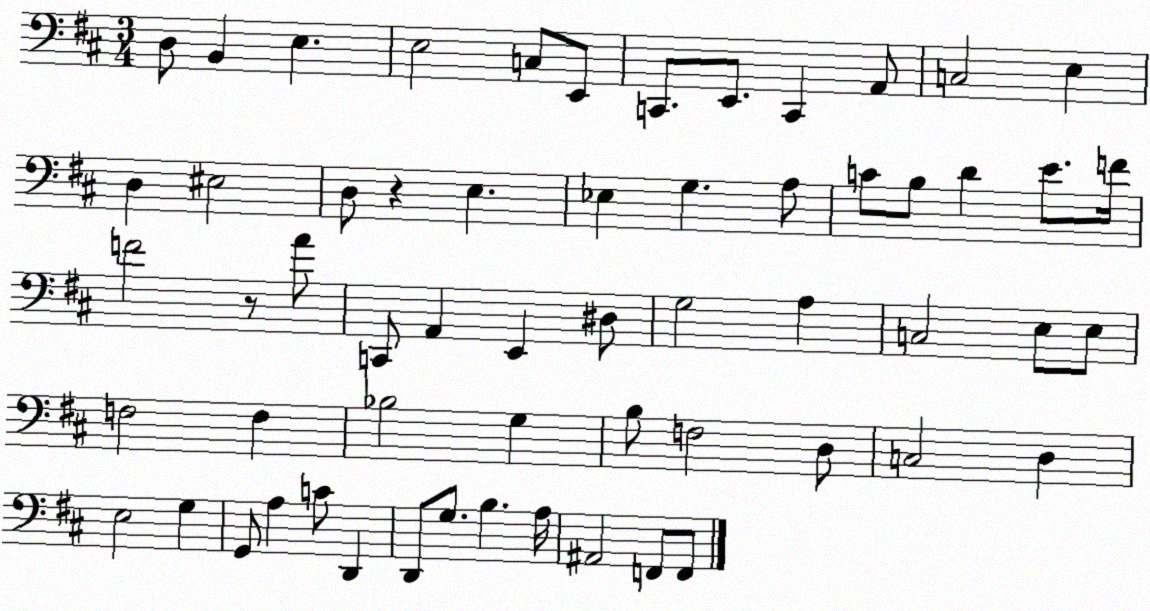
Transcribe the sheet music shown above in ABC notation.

X:1
T:
M:3/4
L:1/8
K:D clef=bass
D, B,,2 E,3 | E,4 =C, E,, | =C,,3/2 E,,3/2 =C,,2 A,, | =C,4 E,2 |
D,2 ^E,4 | D, z2 E,3 | _E,2 G,3 A, | =C B, D2 E3/2 =F/2 |
=F4 z A | =C,, A,,2 E,,2 ^D, | G,4 A,2 | =C,4 E, E, |
=F,4 =F,2 | _B,4 G,2 | B, =F,4 D, | =C,4 D,2 |
E,4 G,2 | G,, A,2 =C D,,2 | D,, G,3/2 B,3 A,/2 | ^A,,4 =F,, =F,, |]